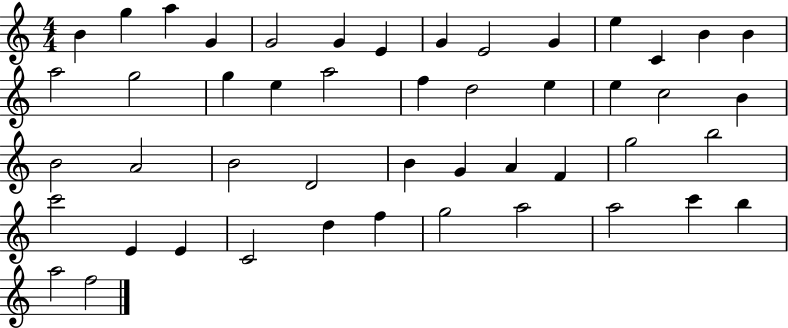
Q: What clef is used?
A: treble